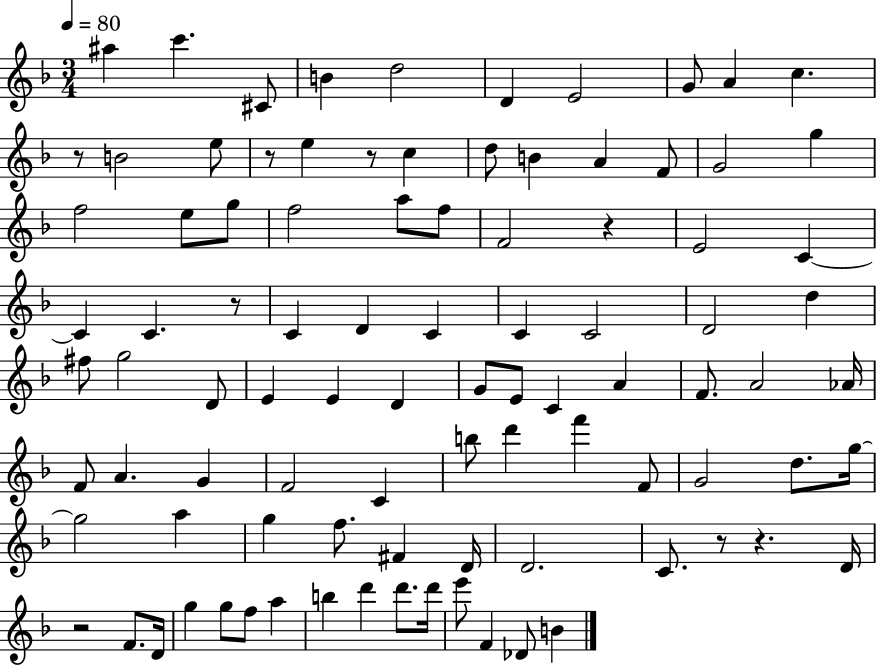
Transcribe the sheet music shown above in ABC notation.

X:1
T:
M:3/4
L:1/8
Q:1/4=80
K:F
^a2 c'3 ^C | =B2 d4 | D2 E4 | G A2 c3 |
z =B4 e | z e2 z c2 | d =B2 A2 F | G4 g2 |
f4 e g | f4 a f | F4 z2 | E4 C2- |
C2 C3 z | C2 D2 C2 | C2 C4 | D4 d2 |
^f g4 D | E2 E2 D2 | G E C2 A2 | F3/2 A4 _A/2 |
F A3 G2 | F4 C2 | =b d'2 f'2 F | G4 d3/2 g/2- |
g4 a2 | g2 f3/2 ^F2 D/2 | D6 | C3/2 z z3 D/2 |
z4 F3/2 D/2 | g2 g f a2 | =b2 d'2 d'3/2 d'/2 | e' F2 _D =B2 |]